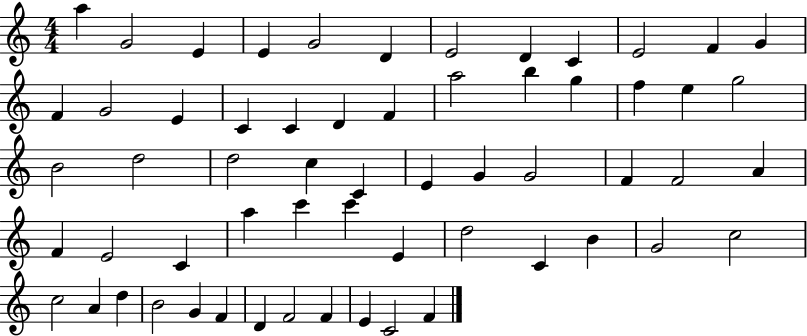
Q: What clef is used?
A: treble